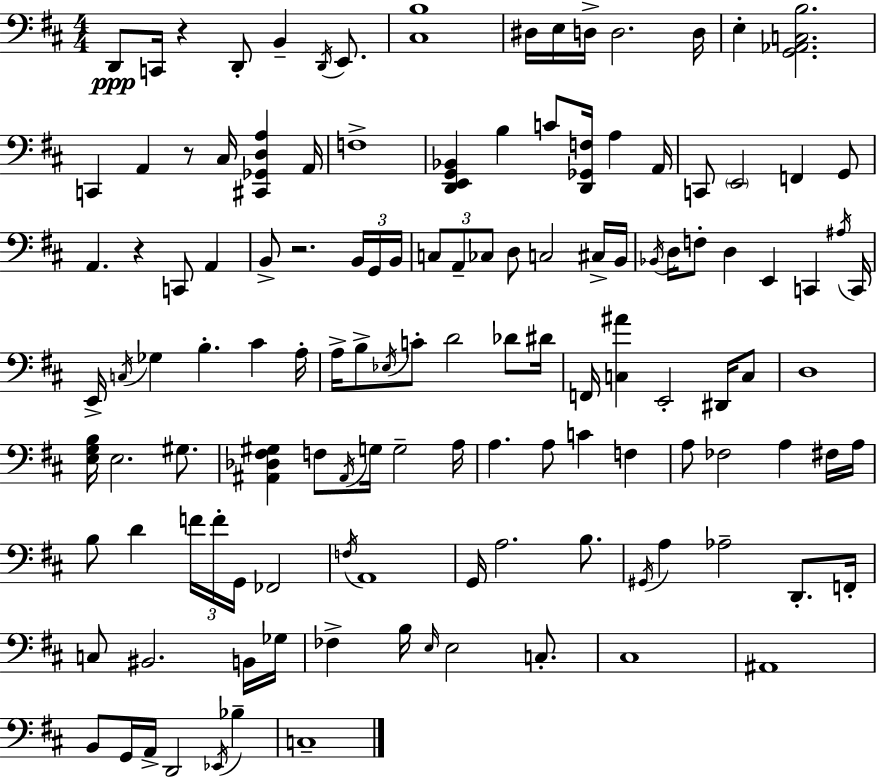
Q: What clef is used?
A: bass